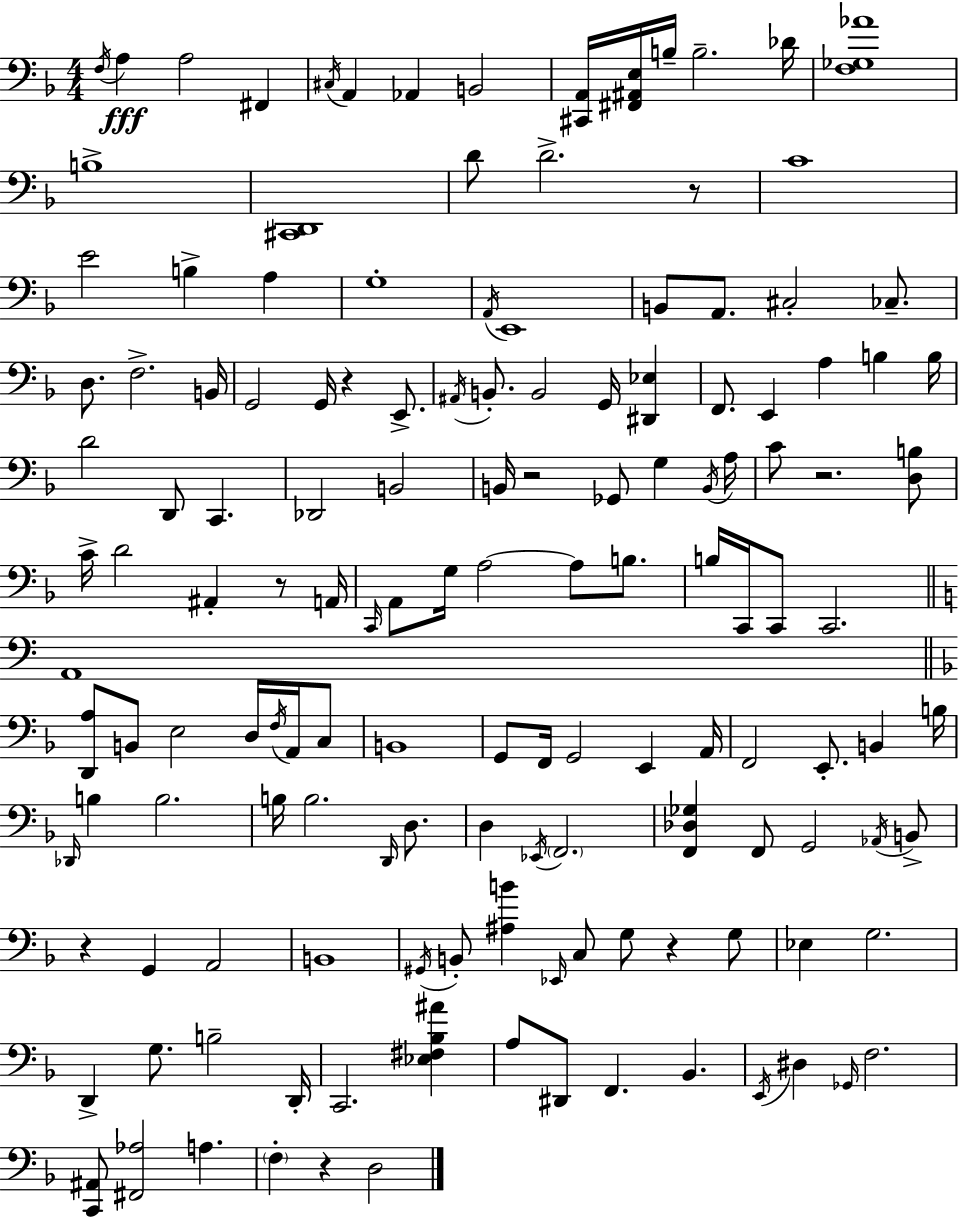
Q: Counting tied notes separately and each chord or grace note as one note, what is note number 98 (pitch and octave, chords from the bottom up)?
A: Eb2